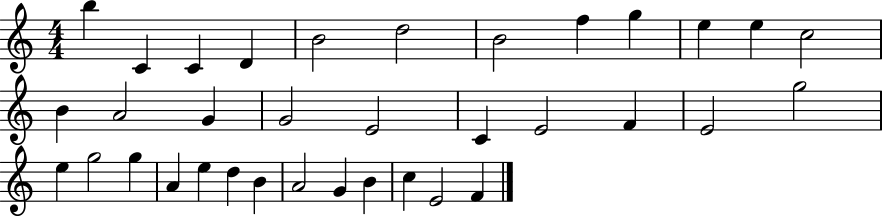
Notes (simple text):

B5/q C4/q C4/q D4/q B4/h D5/h B4/h F5/q G5/q E5/q E5/q C5/h B4/q A4/h G4/q G4/h E4/h C4/q E4/h F4/q E4/h G5/h E5/q G5/h G5/q A4/q E5/q D5/q B4/q A4/h G4/q B4/q C5/q E4/h F4/q